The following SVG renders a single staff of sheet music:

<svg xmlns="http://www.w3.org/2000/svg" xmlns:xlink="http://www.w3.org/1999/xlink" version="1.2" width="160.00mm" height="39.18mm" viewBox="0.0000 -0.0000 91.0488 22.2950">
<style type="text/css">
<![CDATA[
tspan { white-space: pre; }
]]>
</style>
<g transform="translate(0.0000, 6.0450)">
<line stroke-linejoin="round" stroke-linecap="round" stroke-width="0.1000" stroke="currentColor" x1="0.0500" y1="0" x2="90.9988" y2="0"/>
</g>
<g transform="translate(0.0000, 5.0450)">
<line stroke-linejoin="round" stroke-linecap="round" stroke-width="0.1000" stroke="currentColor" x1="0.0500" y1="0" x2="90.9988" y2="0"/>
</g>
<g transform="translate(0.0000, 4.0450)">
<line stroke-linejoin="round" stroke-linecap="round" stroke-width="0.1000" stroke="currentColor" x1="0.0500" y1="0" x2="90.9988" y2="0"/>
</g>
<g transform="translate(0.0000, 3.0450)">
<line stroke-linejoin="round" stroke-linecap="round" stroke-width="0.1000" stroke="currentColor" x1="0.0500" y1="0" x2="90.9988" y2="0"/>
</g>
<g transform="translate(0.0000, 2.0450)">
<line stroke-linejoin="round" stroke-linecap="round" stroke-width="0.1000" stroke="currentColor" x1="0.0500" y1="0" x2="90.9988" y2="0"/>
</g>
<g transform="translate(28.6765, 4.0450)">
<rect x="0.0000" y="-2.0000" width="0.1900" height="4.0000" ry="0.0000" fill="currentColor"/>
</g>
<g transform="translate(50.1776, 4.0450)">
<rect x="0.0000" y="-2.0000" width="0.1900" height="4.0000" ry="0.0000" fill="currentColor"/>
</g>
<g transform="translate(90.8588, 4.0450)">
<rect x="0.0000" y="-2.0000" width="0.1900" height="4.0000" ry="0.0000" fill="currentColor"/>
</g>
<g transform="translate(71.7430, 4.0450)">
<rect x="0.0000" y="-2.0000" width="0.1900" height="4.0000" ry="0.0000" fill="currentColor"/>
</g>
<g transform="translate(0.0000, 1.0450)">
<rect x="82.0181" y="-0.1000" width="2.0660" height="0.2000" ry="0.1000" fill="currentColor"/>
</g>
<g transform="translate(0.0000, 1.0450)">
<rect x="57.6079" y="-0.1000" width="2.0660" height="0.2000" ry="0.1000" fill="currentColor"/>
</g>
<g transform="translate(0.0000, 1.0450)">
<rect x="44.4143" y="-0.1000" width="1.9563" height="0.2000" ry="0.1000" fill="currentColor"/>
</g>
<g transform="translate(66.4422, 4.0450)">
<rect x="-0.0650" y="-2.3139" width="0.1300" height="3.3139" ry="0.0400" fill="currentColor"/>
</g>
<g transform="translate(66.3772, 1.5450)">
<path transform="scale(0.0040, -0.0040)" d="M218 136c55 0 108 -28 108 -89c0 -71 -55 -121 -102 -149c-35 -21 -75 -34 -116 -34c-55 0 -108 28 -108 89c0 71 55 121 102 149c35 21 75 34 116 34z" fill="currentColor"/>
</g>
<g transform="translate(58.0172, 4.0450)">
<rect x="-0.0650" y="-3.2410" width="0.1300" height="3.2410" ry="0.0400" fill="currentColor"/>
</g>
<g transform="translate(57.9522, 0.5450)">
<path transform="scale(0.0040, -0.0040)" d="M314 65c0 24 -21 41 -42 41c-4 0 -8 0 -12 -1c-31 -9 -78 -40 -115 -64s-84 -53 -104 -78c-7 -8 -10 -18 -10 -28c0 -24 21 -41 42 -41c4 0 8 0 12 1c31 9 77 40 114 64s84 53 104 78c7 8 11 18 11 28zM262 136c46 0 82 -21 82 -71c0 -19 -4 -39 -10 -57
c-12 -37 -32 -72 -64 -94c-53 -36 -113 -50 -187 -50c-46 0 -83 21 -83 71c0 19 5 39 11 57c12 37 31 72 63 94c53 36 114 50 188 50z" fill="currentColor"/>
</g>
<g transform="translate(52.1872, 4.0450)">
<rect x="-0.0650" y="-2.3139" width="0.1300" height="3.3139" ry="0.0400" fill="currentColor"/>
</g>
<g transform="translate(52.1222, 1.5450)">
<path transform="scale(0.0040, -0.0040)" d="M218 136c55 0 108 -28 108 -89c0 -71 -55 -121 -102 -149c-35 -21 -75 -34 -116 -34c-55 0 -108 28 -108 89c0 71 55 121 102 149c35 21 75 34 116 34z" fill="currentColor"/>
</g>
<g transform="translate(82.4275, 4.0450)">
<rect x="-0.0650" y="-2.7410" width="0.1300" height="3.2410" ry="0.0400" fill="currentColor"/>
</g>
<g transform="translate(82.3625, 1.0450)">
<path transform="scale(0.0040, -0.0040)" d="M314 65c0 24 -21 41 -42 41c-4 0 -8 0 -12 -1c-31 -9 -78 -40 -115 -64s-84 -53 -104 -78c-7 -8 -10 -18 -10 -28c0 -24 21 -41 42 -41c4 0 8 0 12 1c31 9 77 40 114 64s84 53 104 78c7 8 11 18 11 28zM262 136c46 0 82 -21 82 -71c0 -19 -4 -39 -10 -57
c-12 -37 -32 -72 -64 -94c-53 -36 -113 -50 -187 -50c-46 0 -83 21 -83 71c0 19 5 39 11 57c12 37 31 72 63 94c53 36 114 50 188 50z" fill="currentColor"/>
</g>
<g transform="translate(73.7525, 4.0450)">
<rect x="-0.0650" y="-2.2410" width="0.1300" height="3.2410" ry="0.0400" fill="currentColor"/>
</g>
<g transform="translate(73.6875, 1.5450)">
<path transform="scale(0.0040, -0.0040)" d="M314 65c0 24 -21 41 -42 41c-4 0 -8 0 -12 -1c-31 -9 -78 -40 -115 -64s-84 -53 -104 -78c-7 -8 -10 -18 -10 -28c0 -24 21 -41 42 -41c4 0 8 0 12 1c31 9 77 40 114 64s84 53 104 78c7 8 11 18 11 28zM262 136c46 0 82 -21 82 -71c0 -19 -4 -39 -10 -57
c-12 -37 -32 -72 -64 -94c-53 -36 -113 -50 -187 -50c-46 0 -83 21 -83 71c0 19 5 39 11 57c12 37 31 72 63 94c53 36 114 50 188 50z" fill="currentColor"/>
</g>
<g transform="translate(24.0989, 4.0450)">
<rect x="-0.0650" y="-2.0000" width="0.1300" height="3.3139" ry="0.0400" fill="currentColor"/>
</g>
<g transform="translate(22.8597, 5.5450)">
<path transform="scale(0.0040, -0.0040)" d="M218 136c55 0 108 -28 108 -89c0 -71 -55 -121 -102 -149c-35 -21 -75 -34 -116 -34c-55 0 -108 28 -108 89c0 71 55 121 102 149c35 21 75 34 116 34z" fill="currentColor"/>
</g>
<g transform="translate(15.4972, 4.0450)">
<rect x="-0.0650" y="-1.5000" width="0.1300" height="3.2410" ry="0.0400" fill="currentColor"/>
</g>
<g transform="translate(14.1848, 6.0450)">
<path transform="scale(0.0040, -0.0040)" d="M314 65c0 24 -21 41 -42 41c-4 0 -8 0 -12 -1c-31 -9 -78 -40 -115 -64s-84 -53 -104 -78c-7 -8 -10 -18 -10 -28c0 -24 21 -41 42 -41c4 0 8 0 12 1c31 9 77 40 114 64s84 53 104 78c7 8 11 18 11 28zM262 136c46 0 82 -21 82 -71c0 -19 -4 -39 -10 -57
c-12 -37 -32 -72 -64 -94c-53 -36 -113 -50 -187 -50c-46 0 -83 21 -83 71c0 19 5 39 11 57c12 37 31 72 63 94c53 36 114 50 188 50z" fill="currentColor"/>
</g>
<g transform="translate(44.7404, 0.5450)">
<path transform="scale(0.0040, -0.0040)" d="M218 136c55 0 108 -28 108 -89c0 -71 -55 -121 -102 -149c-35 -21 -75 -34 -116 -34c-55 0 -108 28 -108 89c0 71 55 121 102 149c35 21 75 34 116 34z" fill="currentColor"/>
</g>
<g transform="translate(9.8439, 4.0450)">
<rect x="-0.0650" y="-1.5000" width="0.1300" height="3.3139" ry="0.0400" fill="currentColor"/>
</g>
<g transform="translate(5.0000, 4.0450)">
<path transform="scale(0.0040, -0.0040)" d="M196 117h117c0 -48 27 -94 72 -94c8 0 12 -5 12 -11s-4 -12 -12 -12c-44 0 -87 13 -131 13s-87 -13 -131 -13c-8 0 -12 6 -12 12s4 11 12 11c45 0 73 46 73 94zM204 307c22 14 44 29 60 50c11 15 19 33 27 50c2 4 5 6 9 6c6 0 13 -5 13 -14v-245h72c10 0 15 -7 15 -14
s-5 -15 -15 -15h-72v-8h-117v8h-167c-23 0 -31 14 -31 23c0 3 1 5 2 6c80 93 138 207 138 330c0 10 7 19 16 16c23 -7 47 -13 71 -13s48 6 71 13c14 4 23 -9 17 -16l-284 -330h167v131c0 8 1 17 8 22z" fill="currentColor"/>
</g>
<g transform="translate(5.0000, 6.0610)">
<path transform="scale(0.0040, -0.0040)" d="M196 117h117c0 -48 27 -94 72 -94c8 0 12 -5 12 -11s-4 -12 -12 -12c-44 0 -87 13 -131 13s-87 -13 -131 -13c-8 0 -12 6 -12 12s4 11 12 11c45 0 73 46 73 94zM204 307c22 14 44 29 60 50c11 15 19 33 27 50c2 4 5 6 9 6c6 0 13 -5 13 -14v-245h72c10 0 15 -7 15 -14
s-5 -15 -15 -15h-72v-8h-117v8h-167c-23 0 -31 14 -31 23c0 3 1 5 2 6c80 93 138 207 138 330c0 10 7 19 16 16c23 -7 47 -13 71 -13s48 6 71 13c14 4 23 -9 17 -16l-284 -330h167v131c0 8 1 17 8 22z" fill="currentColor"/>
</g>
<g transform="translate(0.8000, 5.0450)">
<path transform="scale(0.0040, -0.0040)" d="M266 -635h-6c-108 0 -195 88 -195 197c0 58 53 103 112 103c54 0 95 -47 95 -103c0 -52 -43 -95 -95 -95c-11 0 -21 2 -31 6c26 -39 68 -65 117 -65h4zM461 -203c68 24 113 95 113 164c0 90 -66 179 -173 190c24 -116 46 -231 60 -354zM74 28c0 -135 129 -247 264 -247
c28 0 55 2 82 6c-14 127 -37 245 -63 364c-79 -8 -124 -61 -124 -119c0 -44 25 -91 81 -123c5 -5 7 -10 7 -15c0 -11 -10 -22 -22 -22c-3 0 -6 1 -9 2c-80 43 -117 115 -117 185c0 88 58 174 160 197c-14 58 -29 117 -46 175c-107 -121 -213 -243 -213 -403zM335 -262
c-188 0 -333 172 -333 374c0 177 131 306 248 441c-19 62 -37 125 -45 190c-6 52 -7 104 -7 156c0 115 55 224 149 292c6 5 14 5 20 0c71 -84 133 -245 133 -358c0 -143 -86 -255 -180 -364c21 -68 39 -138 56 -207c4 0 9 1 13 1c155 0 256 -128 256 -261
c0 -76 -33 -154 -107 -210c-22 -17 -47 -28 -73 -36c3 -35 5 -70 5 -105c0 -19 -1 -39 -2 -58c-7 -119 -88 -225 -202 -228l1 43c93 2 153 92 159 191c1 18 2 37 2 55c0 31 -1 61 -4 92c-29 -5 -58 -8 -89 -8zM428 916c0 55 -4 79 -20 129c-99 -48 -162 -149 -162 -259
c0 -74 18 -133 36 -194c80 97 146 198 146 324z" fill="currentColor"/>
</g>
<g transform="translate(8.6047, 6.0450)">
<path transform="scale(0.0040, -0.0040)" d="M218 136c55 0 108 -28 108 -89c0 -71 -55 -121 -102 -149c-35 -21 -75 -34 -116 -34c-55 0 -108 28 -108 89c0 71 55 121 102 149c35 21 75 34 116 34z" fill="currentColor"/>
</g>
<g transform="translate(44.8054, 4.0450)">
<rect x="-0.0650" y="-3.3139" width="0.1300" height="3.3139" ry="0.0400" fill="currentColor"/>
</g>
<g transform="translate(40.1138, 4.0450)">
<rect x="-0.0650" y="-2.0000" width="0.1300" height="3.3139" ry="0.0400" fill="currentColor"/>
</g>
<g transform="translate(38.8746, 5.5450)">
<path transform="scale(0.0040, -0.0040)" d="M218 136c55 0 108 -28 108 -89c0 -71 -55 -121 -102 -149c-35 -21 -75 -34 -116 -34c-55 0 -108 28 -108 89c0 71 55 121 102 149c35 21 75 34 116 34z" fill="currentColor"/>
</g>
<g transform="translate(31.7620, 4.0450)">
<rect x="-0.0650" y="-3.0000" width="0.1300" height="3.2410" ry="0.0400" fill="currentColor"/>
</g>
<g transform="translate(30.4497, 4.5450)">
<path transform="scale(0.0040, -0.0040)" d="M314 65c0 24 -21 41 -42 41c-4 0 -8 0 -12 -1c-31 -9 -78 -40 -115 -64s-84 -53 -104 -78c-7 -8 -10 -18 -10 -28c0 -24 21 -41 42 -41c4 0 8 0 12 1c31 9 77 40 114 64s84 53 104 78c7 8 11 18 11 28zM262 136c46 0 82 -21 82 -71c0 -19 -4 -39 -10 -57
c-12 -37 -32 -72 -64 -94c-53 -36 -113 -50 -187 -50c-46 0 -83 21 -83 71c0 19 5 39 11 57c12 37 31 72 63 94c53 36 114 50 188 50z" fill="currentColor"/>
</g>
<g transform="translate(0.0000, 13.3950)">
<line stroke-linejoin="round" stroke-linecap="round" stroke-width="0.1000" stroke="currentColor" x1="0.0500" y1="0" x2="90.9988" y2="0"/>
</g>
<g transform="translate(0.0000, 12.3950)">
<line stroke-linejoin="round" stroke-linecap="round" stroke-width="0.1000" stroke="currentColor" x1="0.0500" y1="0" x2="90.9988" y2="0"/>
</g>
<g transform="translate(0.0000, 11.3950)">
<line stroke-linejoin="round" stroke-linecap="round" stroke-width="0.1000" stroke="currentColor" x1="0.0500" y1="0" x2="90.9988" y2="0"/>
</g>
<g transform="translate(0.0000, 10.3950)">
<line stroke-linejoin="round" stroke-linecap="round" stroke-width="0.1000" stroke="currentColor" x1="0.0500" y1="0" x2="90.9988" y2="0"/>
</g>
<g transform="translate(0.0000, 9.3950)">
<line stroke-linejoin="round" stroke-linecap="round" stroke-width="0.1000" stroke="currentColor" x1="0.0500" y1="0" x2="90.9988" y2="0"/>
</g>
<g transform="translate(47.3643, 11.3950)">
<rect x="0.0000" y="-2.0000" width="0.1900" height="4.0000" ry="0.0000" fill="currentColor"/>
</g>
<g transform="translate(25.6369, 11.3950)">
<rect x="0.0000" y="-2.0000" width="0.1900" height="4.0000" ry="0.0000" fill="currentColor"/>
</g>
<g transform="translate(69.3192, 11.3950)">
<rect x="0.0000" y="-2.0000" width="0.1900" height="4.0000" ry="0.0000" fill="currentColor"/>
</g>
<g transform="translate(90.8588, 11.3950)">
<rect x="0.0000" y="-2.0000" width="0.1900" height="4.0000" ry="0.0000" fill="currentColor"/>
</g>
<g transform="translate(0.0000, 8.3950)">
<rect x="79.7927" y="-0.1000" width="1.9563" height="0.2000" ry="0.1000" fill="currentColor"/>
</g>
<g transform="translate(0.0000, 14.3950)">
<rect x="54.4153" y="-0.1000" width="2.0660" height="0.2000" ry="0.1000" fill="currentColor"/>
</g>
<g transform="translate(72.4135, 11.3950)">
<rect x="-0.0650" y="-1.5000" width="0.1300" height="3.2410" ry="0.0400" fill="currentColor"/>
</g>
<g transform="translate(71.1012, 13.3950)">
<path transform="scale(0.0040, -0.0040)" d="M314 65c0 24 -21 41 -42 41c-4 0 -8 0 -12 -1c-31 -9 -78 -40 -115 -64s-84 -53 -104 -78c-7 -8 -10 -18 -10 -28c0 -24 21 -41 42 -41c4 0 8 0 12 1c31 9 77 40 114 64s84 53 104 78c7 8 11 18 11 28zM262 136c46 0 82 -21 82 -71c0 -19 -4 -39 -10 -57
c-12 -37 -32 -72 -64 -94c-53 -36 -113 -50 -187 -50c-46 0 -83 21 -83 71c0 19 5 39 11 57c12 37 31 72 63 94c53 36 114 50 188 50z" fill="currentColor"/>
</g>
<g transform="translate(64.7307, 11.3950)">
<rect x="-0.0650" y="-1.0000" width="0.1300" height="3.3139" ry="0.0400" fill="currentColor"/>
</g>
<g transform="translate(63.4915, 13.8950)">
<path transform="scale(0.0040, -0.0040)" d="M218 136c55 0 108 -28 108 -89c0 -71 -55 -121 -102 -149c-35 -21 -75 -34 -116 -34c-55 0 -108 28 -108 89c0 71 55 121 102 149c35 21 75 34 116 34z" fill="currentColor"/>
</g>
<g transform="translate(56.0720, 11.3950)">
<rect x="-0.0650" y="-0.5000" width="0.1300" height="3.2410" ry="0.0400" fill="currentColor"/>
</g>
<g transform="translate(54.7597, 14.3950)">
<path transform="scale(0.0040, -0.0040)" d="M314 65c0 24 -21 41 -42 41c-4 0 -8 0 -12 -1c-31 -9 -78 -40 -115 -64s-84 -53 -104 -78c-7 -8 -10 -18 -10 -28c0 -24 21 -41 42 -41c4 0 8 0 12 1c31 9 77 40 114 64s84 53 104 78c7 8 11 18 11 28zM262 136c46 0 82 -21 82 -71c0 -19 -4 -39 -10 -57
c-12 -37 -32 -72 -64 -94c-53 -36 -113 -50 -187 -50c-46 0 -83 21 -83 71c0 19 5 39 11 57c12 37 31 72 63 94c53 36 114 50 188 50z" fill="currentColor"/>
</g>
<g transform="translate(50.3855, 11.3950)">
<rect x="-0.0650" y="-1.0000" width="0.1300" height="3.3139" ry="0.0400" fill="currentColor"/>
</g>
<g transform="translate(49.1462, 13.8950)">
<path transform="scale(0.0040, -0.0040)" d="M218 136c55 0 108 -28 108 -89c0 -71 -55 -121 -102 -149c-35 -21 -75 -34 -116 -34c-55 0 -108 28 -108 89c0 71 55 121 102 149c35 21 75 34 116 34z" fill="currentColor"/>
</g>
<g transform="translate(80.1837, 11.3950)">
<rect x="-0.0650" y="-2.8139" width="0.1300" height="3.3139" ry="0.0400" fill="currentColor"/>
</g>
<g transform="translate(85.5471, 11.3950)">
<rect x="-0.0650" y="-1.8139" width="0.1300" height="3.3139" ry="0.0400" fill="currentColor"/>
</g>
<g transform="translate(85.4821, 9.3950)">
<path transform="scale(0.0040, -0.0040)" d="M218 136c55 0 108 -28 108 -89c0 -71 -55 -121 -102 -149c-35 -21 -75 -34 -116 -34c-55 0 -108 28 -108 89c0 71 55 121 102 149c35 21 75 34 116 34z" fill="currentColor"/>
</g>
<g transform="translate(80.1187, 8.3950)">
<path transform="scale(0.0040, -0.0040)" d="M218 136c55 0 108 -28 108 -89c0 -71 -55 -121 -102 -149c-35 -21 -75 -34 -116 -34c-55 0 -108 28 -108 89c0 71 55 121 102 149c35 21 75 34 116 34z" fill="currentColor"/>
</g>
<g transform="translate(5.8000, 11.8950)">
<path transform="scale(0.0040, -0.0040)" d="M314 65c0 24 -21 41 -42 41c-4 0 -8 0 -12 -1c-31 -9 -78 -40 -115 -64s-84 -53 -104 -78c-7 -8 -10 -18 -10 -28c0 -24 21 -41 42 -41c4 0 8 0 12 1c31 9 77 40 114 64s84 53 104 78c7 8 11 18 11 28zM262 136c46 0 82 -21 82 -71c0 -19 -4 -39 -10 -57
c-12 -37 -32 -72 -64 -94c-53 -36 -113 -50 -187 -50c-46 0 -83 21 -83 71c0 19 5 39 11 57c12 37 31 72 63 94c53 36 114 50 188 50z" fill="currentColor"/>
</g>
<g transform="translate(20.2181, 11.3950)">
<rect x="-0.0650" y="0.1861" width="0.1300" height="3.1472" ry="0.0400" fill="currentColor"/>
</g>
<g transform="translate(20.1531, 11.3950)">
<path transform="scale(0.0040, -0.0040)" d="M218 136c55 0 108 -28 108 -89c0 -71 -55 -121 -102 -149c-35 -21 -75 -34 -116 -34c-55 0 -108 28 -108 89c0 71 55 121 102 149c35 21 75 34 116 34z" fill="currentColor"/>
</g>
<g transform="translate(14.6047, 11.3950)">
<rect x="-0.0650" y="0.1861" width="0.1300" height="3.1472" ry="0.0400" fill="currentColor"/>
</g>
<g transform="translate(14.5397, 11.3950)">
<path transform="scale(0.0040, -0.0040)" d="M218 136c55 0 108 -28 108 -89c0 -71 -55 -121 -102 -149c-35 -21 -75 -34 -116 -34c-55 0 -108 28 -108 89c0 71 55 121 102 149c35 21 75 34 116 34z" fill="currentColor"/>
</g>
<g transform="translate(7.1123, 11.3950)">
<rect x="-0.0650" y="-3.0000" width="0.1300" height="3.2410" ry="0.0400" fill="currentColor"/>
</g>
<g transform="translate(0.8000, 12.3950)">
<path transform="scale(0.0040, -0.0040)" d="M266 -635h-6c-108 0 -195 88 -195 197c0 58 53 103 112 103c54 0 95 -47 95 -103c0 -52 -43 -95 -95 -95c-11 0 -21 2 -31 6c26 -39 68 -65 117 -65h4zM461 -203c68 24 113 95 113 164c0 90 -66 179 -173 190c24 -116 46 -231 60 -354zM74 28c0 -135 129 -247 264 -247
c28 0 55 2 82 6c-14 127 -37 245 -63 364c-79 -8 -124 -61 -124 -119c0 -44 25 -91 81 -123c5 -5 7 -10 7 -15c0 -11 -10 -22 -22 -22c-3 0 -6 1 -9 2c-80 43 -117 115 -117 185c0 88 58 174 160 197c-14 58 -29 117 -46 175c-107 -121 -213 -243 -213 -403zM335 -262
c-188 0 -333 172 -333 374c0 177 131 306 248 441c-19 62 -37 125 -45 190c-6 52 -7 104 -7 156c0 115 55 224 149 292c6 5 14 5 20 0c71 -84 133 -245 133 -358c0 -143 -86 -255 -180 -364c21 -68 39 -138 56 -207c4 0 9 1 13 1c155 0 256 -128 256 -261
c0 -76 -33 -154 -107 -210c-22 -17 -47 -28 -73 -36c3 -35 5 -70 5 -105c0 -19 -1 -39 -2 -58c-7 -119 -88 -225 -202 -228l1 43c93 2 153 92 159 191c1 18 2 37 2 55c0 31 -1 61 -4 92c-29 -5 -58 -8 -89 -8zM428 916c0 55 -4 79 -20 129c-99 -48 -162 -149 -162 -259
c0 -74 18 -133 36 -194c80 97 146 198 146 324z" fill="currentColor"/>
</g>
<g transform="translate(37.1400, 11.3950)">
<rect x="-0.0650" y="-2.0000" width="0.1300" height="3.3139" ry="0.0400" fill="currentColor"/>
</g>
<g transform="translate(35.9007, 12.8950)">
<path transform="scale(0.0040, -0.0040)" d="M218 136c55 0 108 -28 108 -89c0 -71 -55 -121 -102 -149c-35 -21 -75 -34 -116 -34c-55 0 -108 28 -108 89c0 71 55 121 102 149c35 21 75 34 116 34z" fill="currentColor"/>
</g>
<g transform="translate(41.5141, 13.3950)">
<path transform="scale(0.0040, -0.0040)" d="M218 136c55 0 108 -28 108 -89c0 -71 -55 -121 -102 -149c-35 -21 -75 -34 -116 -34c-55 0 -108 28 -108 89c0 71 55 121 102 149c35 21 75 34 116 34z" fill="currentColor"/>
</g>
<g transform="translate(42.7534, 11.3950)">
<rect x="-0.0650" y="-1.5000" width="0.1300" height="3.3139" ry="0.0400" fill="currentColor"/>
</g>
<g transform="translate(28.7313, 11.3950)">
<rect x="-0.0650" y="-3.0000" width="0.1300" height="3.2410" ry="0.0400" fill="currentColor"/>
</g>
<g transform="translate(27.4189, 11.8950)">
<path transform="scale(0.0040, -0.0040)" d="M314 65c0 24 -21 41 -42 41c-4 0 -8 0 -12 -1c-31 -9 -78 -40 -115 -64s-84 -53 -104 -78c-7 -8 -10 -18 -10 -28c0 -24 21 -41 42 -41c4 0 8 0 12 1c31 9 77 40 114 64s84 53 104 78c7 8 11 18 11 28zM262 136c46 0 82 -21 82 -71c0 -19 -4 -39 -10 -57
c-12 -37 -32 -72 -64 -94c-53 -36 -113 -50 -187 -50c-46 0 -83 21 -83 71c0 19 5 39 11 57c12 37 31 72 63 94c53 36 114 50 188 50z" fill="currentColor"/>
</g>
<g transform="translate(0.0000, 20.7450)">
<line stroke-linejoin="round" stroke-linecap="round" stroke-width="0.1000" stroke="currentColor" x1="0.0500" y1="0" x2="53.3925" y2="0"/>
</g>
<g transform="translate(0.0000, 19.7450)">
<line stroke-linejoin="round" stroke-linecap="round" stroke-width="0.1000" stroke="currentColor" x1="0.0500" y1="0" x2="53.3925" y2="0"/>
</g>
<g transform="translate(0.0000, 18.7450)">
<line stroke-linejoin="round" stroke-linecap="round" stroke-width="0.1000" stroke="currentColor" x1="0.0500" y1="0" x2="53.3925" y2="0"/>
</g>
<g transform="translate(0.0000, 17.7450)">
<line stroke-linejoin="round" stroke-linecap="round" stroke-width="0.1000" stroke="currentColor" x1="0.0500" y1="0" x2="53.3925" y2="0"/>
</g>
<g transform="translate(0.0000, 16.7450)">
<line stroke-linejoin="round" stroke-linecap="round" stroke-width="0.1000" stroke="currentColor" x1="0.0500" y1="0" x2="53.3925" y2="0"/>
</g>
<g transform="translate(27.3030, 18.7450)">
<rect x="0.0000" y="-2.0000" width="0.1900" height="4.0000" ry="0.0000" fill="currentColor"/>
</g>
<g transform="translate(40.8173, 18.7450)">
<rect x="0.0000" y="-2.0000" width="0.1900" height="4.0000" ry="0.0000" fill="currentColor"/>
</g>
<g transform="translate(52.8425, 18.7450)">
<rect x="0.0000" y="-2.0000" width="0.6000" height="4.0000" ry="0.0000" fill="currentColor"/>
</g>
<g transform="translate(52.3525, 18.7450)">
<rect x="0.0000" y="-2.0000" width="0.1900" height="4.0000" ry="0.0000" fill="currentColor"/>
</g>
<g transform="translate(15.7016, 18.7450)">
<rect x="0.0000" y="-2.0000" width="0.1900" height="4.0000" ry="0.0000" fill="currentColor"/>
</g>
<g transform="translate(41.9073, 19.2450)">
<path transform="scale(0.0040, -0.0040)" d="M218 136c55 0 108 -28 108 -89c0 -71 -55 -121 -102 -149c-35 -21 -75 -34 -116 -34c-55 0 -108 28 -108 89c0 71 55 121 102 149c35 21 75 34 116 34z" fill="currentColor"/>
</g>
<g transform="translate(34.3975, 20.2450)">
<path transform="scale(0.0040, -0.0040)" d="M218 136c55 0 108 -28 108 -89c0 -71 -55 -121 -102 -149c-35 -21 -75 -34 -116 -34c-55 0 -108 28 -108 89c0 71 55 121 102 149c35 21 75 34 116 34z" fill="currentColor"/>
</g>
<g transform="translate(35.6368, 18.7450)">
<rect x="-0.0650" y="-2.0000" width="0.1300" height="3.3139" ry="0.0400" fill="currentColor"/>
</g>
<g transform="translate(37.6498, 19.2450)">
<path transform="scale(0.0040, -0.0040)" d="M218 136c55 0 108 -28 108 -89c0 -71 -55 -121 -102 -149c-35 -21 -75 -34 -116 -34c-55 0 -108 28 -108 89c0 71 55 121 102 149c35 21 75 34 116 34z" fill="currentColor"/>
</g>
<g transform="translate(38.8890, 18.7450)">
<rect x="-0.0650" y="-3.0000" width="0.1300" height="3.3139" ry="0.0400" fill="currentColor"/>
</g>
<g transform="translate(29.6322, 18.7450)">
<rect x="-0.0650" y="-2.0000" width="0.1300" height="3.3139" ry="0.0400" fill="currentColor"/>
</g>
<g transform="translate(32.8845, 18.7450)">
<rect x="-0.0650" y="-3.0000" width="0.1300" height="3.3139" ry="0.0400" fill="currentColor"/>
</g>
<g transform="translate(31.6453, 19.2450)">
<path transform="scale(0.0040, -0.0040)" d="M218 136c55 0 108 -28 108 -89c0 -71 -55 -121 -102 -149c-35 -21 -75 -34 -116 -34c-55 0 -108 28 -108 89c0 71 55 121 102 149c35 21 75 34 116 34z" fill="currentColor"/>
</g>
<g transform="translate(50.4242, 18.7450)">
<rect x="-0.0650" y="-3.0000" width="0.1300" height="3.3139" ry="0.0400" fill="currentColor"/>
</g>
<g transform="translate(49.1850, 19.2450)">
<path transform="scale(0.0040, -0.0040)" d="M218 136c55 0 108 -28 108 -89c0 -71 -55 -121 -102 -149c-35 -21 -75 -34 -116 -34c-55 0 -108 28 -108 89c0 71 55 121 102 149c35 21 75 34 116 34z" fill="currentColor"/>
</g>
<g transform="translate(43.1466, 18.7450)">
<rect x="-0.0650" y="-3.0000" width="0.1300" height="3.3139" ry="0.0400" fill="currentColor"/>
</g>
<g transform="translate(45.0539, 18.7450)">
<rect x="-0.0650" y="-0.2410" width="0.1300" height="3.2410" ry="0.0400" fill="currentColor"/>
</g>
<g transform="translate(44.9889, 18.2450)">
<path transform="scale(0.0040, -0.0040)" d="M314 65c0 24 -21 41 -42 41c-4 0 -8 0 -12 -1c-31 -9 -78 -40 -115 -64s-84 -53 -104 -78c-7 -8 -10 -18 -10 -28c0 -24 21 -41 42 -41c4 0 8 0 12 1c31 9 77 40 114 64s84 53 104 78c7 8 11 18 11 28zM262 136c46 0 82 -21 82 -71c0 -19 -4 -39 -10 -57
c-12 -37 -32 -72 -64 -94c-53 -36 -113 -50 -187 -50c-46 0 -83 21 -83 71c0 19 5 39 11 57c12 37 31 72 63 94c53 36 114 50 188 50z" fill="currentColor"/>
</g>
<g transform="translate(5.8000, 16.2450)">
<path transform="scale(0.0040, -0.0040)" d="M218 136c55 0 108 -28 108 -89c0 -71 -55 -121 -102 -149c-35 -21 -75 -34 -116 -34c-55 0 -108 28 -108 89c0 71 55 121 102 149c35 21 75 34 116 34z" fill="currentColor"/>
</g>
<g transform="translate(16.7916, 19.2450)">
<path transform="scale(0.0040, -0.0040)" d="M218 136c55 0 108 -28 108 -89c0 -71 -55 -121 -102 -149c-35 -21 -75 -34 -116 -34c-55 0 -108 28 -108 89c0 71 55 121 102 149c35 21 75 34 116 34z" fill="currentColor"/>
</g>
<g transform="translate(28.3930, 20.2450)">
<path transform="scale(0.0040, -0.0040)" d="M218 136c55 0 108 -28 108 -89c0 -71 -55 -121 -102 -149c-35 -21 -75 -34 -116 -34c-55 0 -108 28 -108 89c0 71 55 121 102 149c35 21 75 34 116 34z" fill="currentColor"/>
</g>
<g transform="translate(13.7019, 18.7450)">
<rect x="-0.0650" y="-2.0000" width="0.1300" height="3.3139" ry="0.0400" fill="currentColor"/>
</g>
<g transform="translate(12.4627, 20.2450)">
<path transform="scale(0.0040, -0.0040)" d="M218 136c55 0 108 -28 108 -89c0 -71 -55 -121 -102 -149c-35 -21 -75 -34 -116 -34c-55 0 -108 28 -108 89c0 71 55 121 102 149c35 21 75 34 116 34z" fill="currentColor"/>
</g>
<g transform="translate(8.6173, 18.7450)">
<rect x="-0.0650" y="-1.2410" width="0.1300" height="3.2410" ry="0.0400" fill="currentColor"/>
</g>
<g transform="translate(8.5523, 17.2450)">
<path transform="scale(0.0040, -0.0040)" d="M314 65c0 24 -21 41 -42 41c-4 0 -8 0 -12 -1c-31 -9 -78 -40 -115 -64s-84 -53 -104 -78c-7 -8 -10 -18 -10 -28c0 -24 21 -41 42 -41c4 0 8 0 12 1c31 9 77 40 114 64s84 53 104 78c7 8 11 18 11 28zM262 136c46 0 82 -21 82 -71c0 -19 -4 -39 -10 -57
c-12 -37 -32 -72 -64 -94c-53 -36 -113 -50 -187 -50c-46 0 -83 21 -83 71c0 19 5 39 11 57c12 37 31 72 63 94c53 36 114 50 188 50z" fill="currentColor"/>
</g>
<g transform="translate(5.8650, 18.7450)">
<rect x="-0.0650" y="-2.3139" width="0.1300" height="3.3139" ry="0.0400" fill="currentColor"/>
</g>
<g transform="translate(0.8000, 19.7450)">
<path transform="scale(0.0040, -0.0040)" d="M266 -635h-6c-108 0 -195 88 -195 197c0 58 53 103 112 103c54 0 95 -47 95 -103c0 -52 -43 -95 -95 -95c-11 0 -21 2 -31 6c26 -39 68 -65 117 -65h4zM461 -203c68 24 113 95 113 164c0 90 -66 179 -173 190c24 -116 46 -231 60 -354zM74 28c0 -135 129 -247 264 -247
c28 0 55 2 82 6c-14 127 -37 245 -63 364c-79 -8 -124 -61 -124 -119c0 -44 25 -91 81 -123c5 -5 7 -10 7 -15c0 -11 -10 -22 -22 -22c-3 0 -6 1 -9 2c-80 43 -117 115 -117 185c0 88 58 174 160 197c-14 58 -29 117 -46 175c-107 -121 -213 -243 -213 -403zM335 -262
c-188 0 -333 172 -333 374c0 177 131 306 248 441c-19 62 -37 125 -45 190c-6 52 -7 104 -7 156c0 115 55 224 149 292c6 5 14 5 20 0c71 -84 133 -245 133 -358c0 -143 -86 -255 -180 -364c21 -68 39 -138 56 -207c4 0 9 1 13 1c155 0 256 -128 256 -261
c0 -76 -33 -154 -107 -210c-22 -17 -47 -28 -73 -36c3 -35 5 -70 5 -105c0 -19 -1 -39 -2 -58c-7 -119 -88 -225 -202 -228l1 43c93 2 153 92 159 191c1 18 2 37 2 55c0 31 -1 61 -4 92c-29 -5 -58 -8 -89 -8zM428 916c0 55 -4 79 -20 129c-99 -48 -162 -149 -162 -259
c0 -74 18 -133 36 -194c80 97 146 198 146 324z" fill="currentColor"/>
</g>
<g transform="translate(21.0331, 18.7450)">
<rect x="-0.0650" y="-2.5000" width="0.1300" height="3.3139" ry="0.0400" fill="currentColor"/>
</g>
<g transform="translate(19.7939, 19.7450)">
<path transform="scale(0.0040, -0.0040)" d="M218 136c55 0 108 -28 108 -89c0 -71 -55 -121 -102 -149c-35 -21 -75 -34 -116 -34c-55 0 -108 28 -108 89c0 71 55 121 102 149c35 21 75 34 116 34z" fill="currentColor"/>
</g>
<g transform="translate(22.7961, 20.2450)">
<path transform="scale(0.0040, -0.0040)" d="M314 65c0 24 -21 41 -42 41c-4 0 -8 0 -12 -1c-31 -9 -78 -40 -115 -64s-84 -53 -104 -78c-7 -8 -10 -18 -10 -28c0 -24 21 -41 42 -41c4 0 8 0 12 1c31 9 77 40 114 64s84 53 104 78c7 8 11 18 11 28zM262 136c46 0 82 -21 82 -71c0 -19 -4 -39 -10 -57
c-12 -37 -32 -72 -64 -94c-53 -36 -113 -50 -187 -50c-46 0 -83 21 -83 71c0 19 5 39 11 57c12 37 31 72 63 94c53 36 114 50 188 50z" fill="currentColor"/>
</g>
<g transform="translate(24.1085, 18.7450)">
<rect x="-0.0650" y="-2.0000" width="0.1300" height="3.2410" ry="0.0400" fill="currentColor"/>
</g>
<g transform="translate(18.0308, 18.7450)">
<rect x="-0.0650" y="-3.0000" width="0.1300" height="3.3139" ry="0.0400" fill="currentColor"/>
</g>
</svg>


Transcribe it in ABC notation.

X:1
T:
M:4/4
L:1/8
K:C
E2 E4 F2 | A4 F2 b2 | g2 b4 g2 | g4 a4 |
A4 B2 B2 | A4 F2 E2 | D2 C4 D2 | E4 a2 f2 |
g2 e4 F2 | A2 G2 F4 | F2 A2 F2 A2 | A2 c4 A2 |]